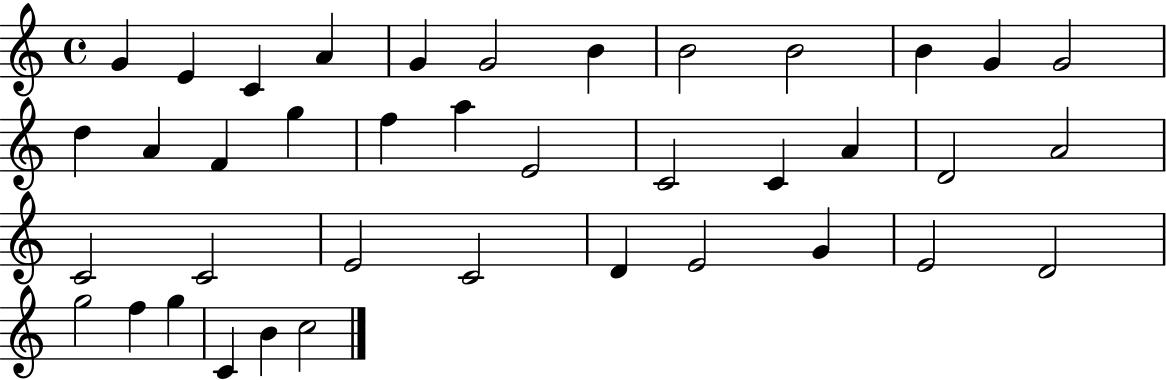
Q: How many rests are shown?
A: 0